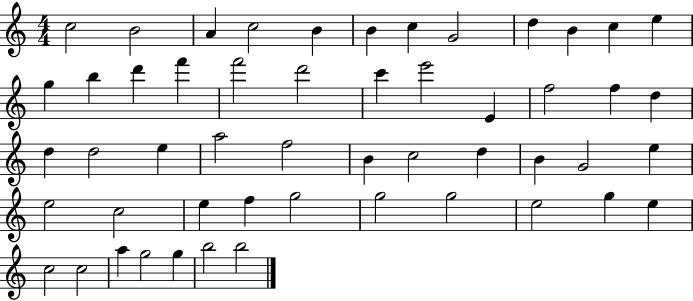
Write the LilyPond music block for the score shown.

{
  \clef treble
  \numericTimeSignature
  \time 4/4
  \key c \major
  c''2 b'2 | a'4 c''2 b'4 | b'4 c''4 g'2 | d''4 b'4 c''4 e''4 | \break g''4 b''4 d'''4 f'''4 | f'''2 d'''2 | c'''4 e'''2 e'4 | f''2 f''4 d''4 | \break d''4 d''2 e''4 | a''2 f''2 | b'4 c''2 d''4 | b'4 g'2 e''4 | \break e''2 c''2 | e''4 f''4 g''2 | g''2 g''2 | e''2 g''4 e''4 | \break c''2 c''2 | a''4 g''2 g''4 | b''2 b''2 | \bar "|."
}